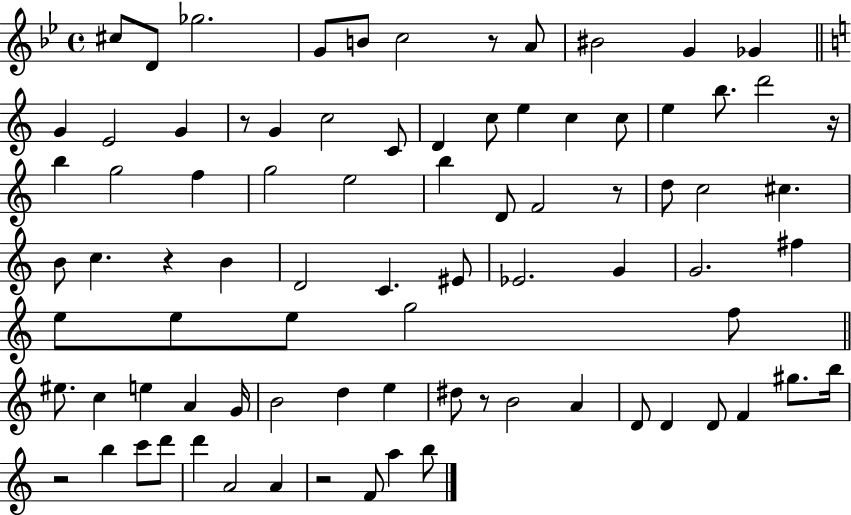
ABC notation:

X:1
T:
M:C
L:1/8
K:Bb
^c D _g6 | G =B c4 z A | ^B4 G2 _G2 ||
K:C
G2 E4 G2 | z G2 c4 C | D2 c e2 c2 c | e2 b3/2 d'4 z/2 |
b2 g4 f2 | g4 e4 | b2 D F4 z | d c4 ^c3 |
B c3 z2 B2 | D4 C3 ^E | _E6 G2 | G6 ^f2 |
e e e g4 f ||
K:Am
^e3/2 c2 =e2 A2 G/2 | B4 d2 e2 | ^d z B4 A2 | D D2 D F2 ^g3/2 b/2 |
z4 b2 c' d' | d'2 A4 A2 | z4 F a2 b |]